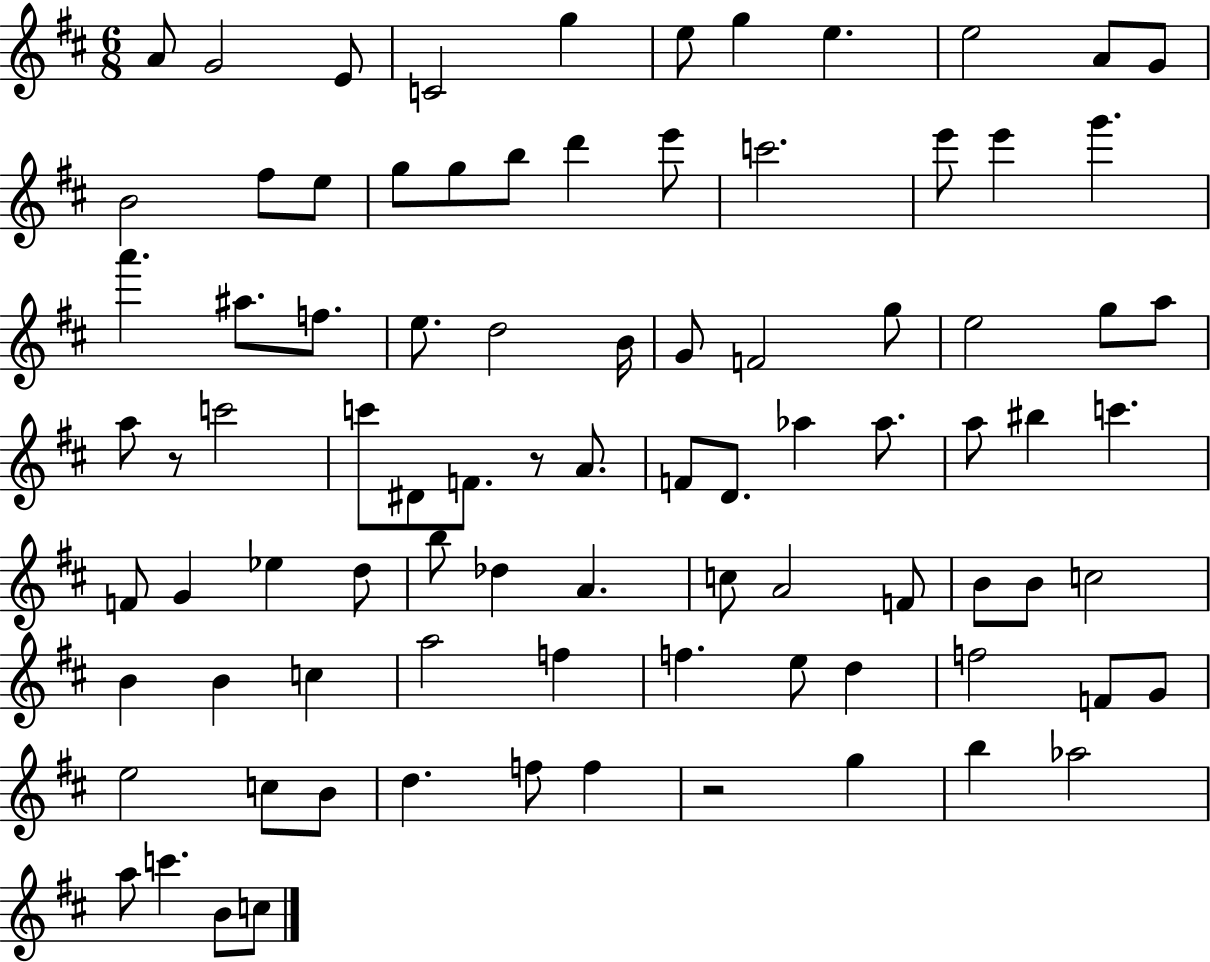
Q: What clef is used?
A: treble